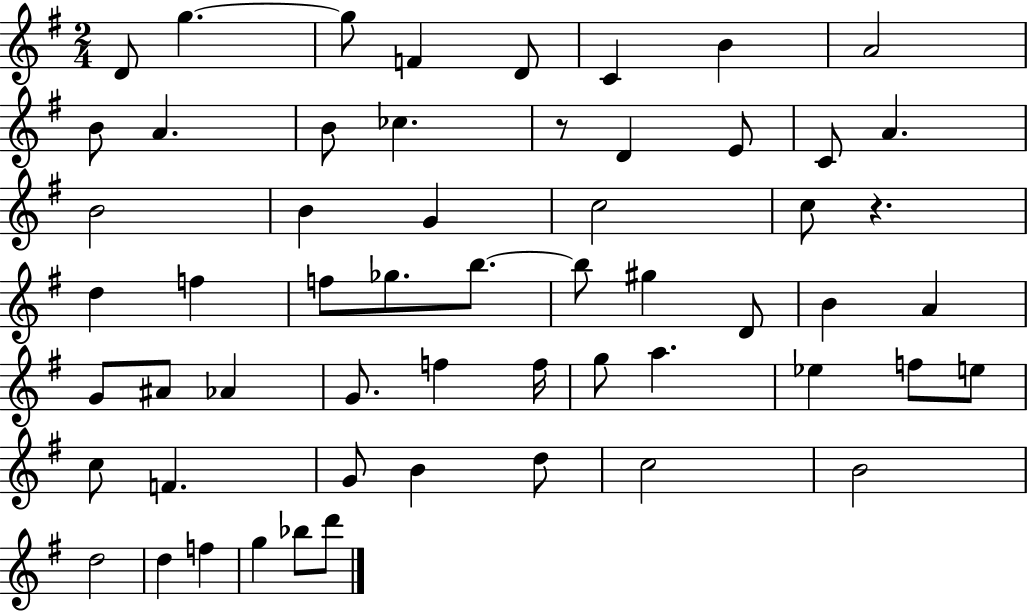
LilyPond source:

{
  \clef treble
  \numericTimeSignature
  \time 2/4
  \key g \major
  d'8 g''4.~ | g''8 f'4 d'8 | c'4 b'4 | a'2 | \break b'8 a'4. | b'8 ces''4. | r8 d'4 e'8 | c'8 a'4. | \break b'2 | b'4 g'4 | c''2 | c''8 r4. | \break d''4 f''4 | f''8 ges''8. b''8.~ | b''8 gis''4 d'8 | b'4 a'4 | \break g'8 ais'8 aes'4 | g'8. f''4 f''16 | g''8 a''4. | ees''4 f''8 e''8 | \break c''8 f'4. | g'8 b'4 d''8 | c''2 | b'2 | \break d''2 | d''4 f''4 | g''4 bes''8 d'''8 | \bar "|."
}